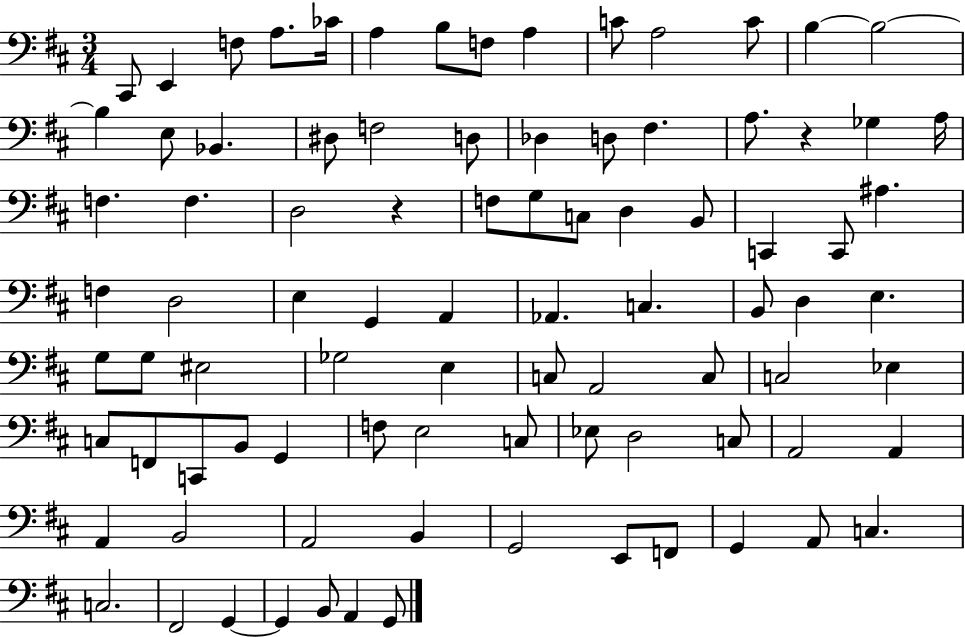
{
  \clef bass
  \numericTimeSignature
  \time 3/4
  \key d \major
  cis,8 e,4 f8 a8. ces'16 | a4 b8 f8 a4 | c'8 a2 c'8 | b4~ b2~ | \break b4 e8 bes,4. | dis8 f2 d8 | des4 d8 fis4. | a8. r4 ges4 a16 | \break f4. f4. | d2 r4 | f8 g8 c8 d4 b,8 | c,4 c,8 ais4. | \break f4 d2 | e4 g,4 a,4 | aes,4. c4. | b,8 d4 e4. | \break g8 g8 eis2 | ges2 e4 | c8 a,2 c8 | c2 ees4 | \break c8 f,8 c,8 b,8 g,4 | f8 e2 c8 | ees8 d2 c8 | a,2 a,4 | \break a,4 b,2 | a,2 b,4 | g,2 e,8 f,8 | g,4 a,8 c4. | \break c2. | fis,2 g,4~ | g,4 b,8 a,4 g,8 | \bar "|."
}